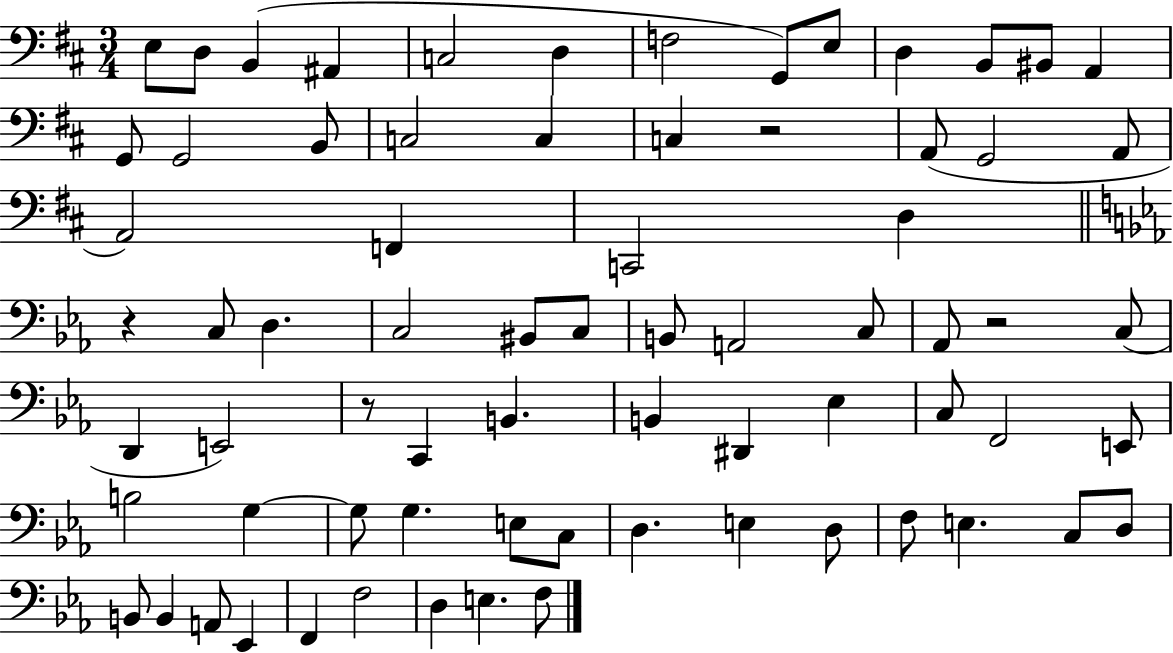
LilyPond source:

{
  \clef bass
  \numericTimeSignature
  \time 3/4
  \key d \major
  e8 d8 b,4( ais,4 | c2 d4 | f2 g,8) e8 | d4 b,8 bis,8 a,4 | \break g,8 g,2 b,8 | c2 c4 | c4 r2 | a,8( g,2 a,8 | \break a,2) f,4 | c,2 d4 | \bar "||" \break \key ees \major r4 c8 d4. | c2 bis,8 c8 | b,8 a,2 c8 | aes,8 r2 c8( | \break d,4 e,2) | r8 c,4 b,4. | b,4 dis,4 ees4 | c8 f,2 e,8 | \break b2 g4~ | g8 g4. e8 c8 | d4. e4 d8 | f8 e4. c8 d8 | \break b,8 b,4 a,8 ees,4 | f,4 f2 | d4 e4. f8 | \bar "|."
}